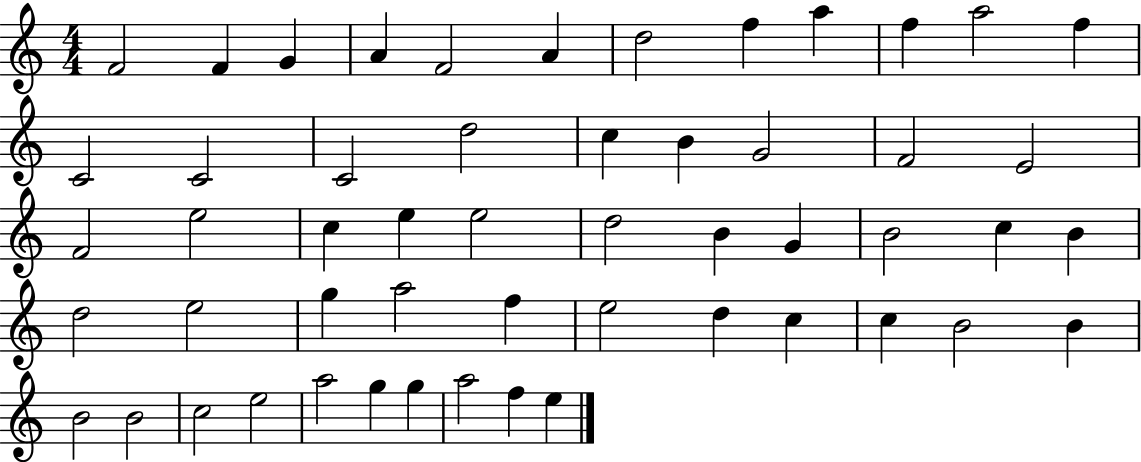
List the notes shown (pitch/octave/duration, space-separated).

F4/h F4/q G4/q A4/q F4/h A4/q D5/h F5/q A5/q F5/q A5/h F5/q C4/h C4/h C4/h D5/h C5/q B4/q G4/h F4/h E4/h F4/h E5/h C5/q E5/q E5/h D5/h B4/q G4/q B4/h C5/q B4/q D5/h E5/h G5/q A5/h F5/q E5/h D5/q C5/q C5/q B4/h B4/q B4/h B4/h C5/h E5/h A5/h G5/q G5/q A5/h F5/q E5/q